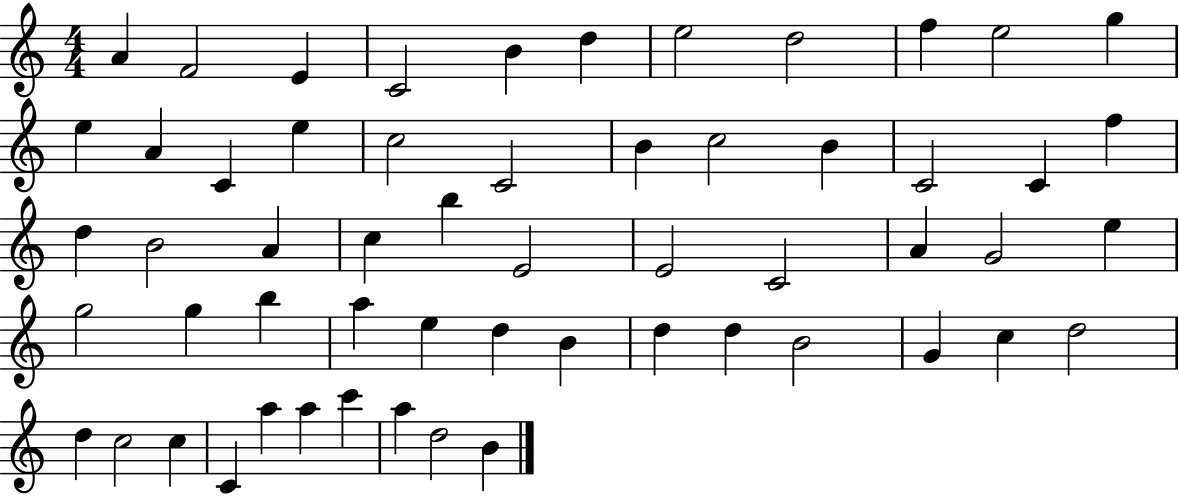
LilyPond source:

{
  \clef treble
  \numericTimeSignature
  \time 4/4
  \key c \major
  a'4 f'2 e'4 | c'2 b'4 d''4 | e''2 d''2 | f''4 e''2 g''4 | \break e''4 a'4 c'4 e''4 | c''2 c'2 | b'4 c''2 b'4 | c'2 c'4 f''4 | \break d''4 b'2 a'4 | c''4 b''4 e'2 | e'2 c'2 | a'4 g'2 e''4 | \break g''2 g''4 b''4 | a''4 e''4 d''4 b'4 | d''4 d''4 b'2 | g'4 c''4 d''2 | \break d''4 c''2 c''4 | c'4 a''4 a''4 c'''4 | a''4 d''2 b'4 | \bar "|."
}